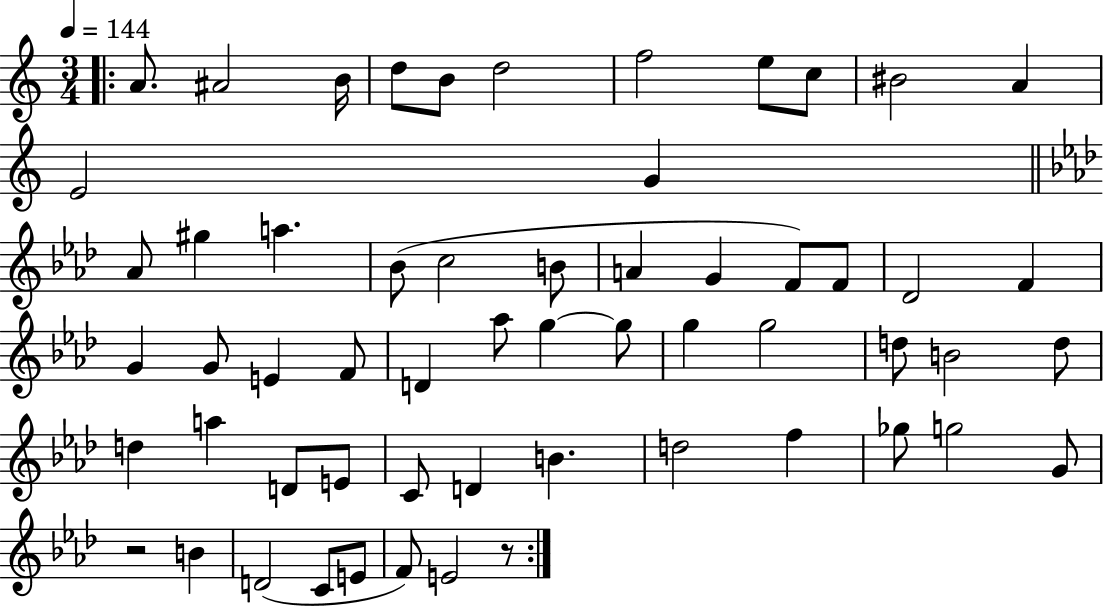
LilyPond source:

{
  \clef treble
  \numericTimeSignature
  \time 3/4
  \key c \major
  \tempo 4 = 144
  \repeat volta 2 { \bar ".|:" a'8. ais'2 b'16 | d''8 b'8 d''2 | f''2 e''8 c''8 | bis'2 a'4 | \break e'2 g'4 | \bar "||" \break \key aes \major aes'8 gis''4 a''4. | bes'8( c''2 b'8 | a'4 g'4 f'8) f'8 | des'2 f'4 | \break g'4 g'8 e'4 f'8 | d'4 aes''8 g''4~ g''8 | g''4 g''2 | d''8 b'2 d''8 | \break d''4 a''4 d'8 e'8 | c'8 d'4 b'4. | d''2 f''4 | ges''8 g''2 g'8 | \break r2 b'4 | d'2( c'8 e'8 | f'8) e'2 r8 | }
}